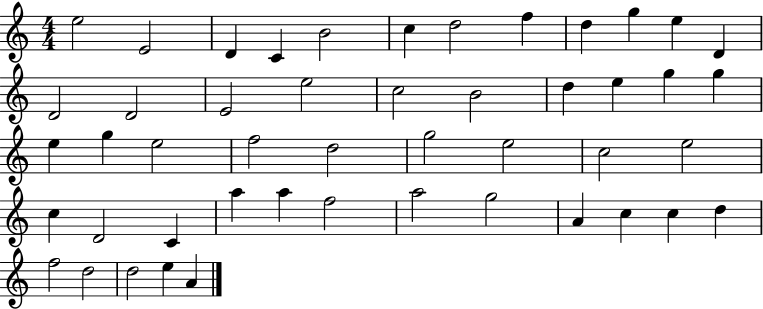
{
  \clef treble
  \numericTimeSignature
  \time 4/4
  \key c \major
  e''2 e'2 | d'4 c'4 b'2 | c''4 d''2 f''4 | d''4 g''4 e''4 d'4 | \break d'2 d'2 | e'2 e''2 | c''2 b'2 | d''4 e''4 g''4 g''4 | \break e''4 g''4 e''2 | f''2 d''2 | g''2 e''2 | c''2 e''2 | \break c''4 d'2 c'4 | a''4 a''4 f''2 | a''2 g''2 | a'4 c''4 c''4 d''4 | \break f''2 d''2 | d''2 e''4 a'4 | \bar "|."
}